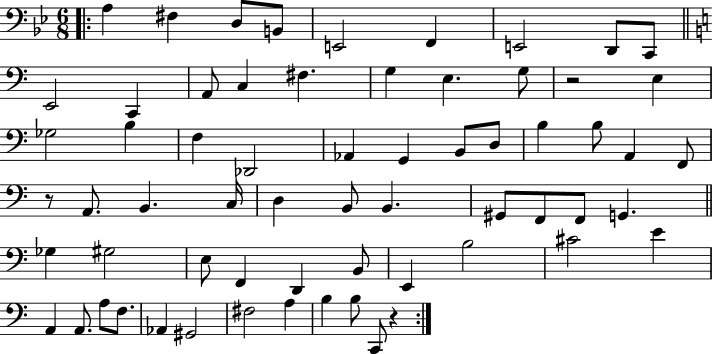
{
  \clef bass
  \numericTimeSignature
  \time 6/8
  \key bes \major
  \repeat volta 2 { \bar ".|:" a4 fis4 d8 b,8 | e,2 f,4 | e,2 d,8 c,8 | \bar "||" \break \key a \minor e,2 c,4 | a,8 c4 fis4. | g4 e4. g8 | r2 e4 | \break ges2 b4 | f4 des,2 | aes,4 g,4 b,8 d8 | b4 b8 a,4 f,8 | \break r8 a,8. b,4. c16 | d4 b,8 b,4. | gis,8 f,8 f,8 g,4. | \bar "||" \break \key a \minor ges4 gis2 | e8 f,4 d,4 b,8 | e,4 b2 | cis'2 e'4 | \break a,4 a,8. a8 f8. | aes,4 gis,2 | fis2 a4 | b4 b8 c,8 r4 | \break }
}